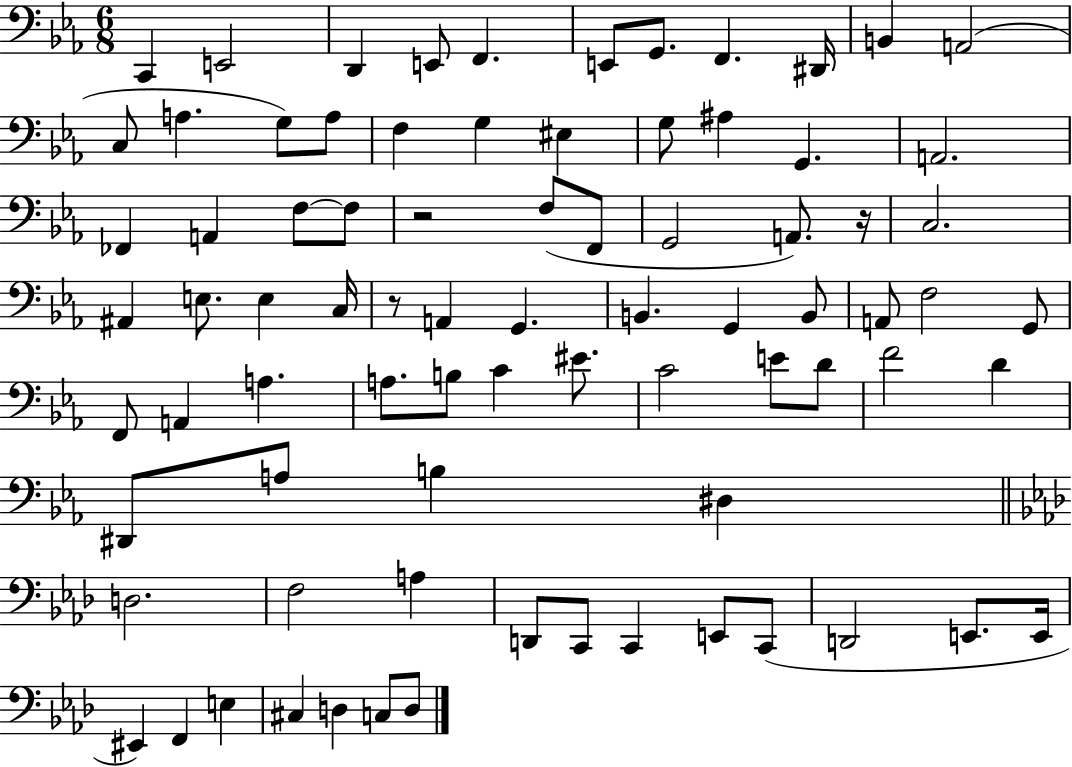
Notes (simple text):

C2/q E2/h D2/q E2/e F2/q. E2/e G2/e. F2/q. D#2/s B2/q A2/h C3/e A3/q. G3/e A3/e F3/q G3/q E#3/q G3/e A#3/q G2/q. A2/h. Fb2/q A2/q F3/e F3/e R/h F3/e F2/e G2/h A2/e. R/s C3/h. A#2/q E3/e. E3/q C3/s R/e A2/q G2/q. B2/q. G2/q B2/e A2/e F3/h G2/e F2/e A2/q A3/q. A3/e. B3/e C4/q E#4/e. C4/h E4/e D4/e F4/h D4/q D#2/e A3/e B3/q D#3/q D3/h. F3/h A3/q D2/e C2/e C2/q E2/e C2/e D2/h E2/e. E2/s E#2/q F2/q E3/q C#3/q D3/q C3/e D3/e